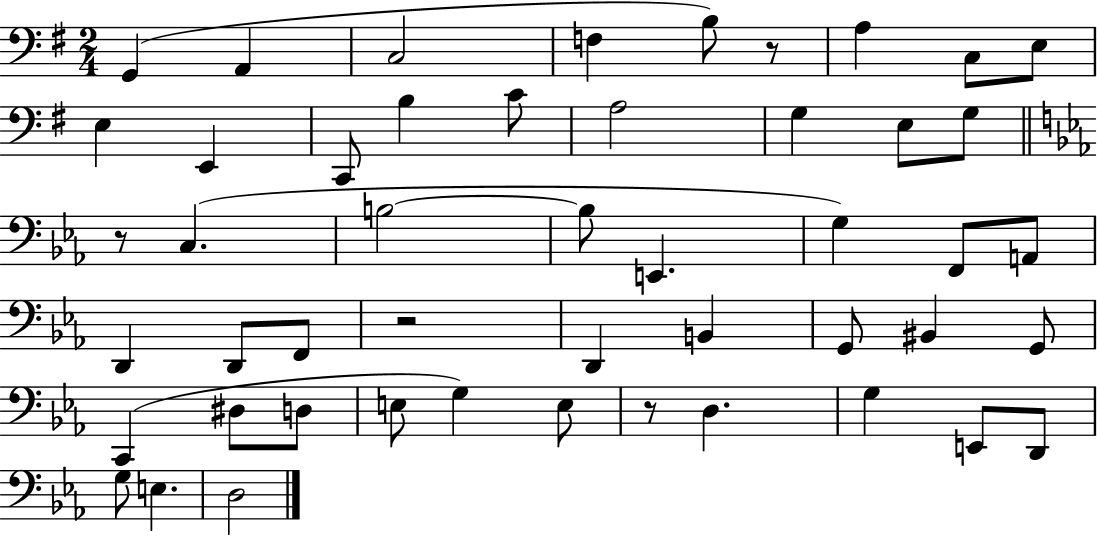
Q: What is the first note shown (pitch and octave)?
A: G2